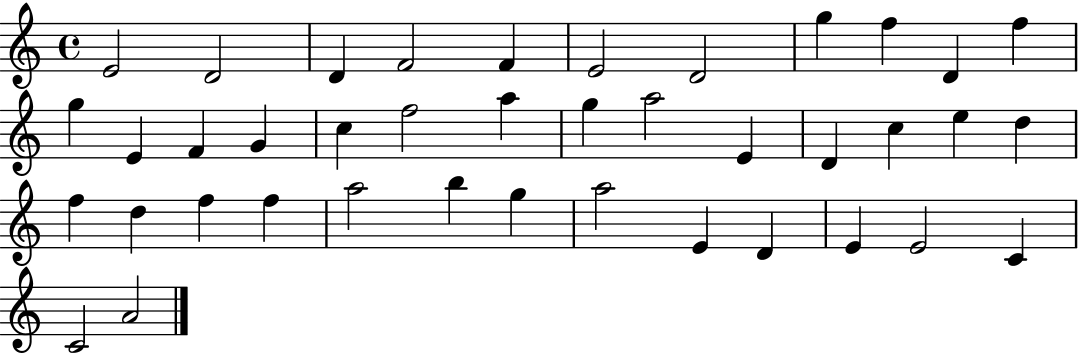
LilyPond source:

{
  \clef treble
  \time 4/4
  \defaultTimeSignature
  \key c \major
  e'2 d'2 | d'4 f'2 f'4 | e'2 d'2 | g''4 f''4 d'4 f''4 | \break g''4 e'4 f'4 g'4 | c''4 f''2 a''4 | g''4 a''2 e'4 | d'4 c''4 e''4 d''4 | \break f''4 d''4 f''4 f''4 | a''2 b''4 g''4 | a''2 e'4 d'4 | e'4 e'2 c'4 | \break c'2 a'2 | \bar "|."
}